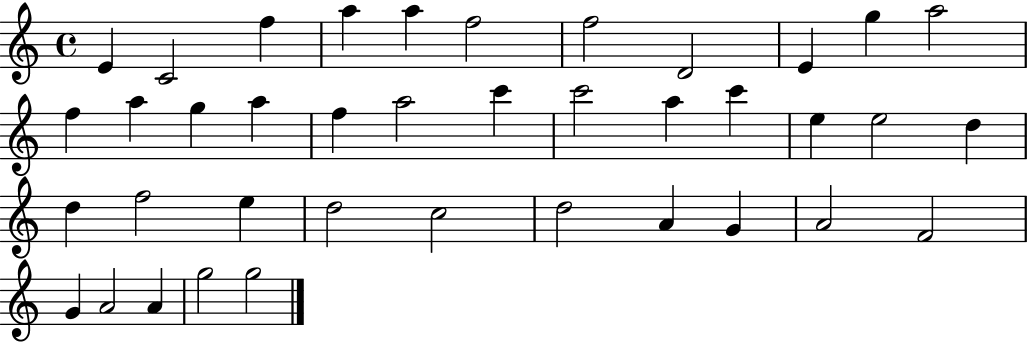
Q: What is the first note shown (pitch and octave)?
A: E4